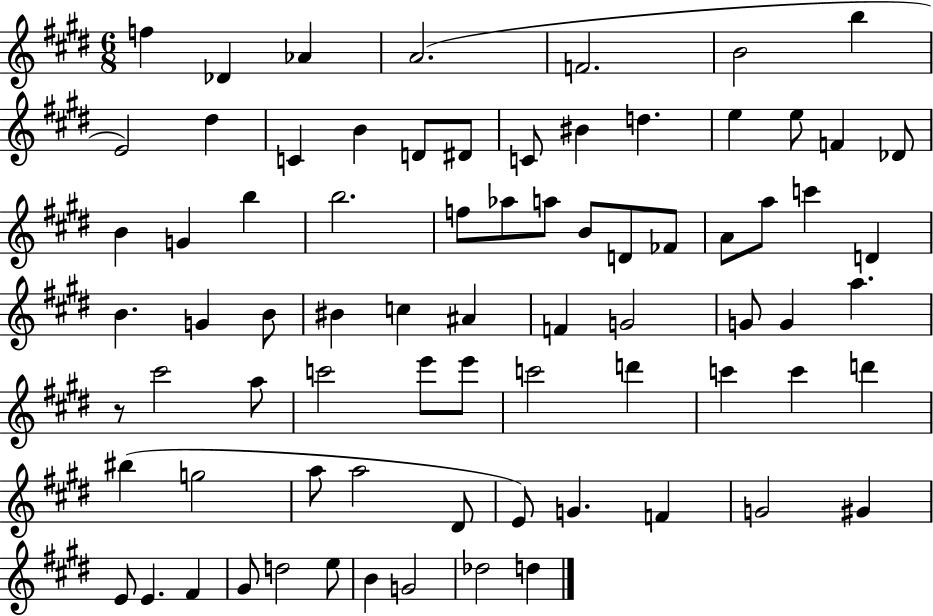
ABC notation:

X:1
T:
M:6/8
L:1/8
K:E
=f2 _D2 _A2 | (A6 | =F6 | B4 b2 |
E4) d2 | =C2 B2 =D ^D | =C ^B2 =d3 | e2 e =F2 _D |
B2 =G2 b2 | b6 | =f _a =a B =D _F | A a =c'2 =D2 |
B3 =G2 B | ^B2 =c2 ^A2 | =F2 =G4 | =G =G2 a3 |
z c'4 a | =c'4 e' e' | =c'4 =d'2 | =c'2 =c'2 =d'2 |
(^b2 =g4 | a a4 D | E) =G3 =F2 | =G4 ^G2 |
E E3 F2 | G =d4 e | B2 =G4 | _d4 =d2 |]